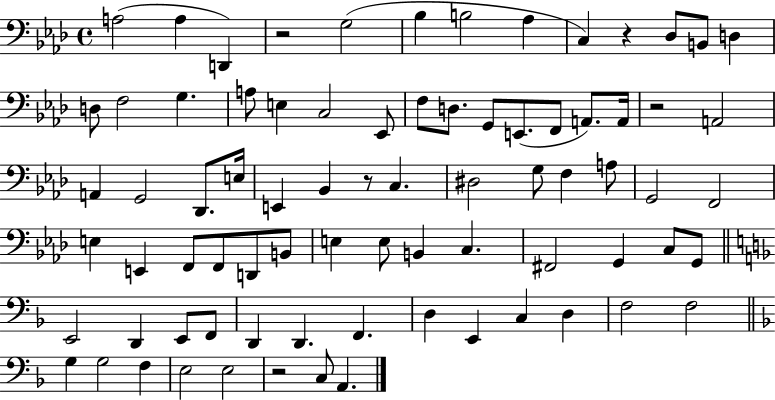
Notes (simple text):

A3/h A3/q D2/q R/h G3/h Bb3/q B3/h Ab3/q C3/q R/q Db3/e B2/e D3/q D3/e F3/h G3/q. A3/e E3/q C3/h Eb2/e F3/e D3/e. G2/e E2/e. F2/e A2/e. A2/s R/h A2/h A2/q G2/h Db2/e. E3/s E2/q Bb2/q R/e C3/q. D#3/h G3/e F3/q A3/e G2/h F2/h E3/q E2/q F2/e F2/e D2/e B2/e E3/q E3/e B2/q C3/q. F#2/h G2/q C3/e G2/e E2/h D2/q E2/e F2/e D2/q D2/q. F2/q. D3/q E2/q C3/q D3/q F3/h F3/h G3/q G3/h F3/q E3/h E3/h R/h C3/e A2/q.